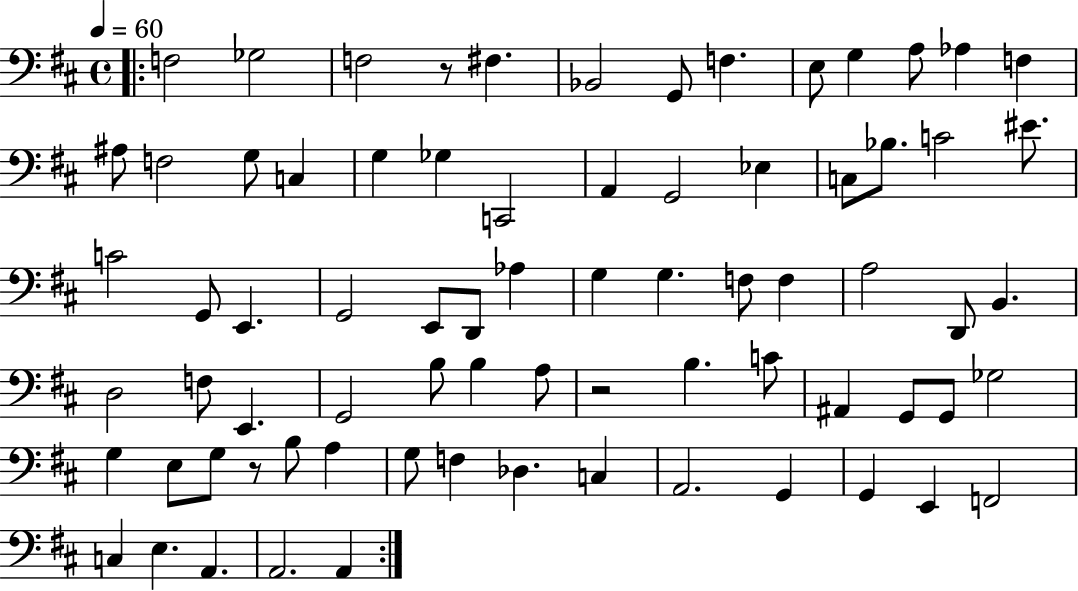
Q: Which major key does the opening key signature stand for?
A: D major